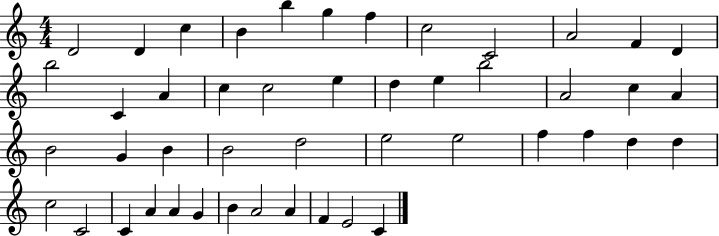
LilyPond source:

{
  \clef treble
  \numericTimeSignature
  \time 4/4
  \key c \major
  d'2 d'4 c''4 | b'4 b''4 g''4 f''4 | c''2 c'2 | a'2 f'4 d'4 | \break b''2 c'4 a'4 | c''4 c''2 e''4 | d''4 e''4 b''2 | a'2 c''4 a'4 | \break b'2 g'4 b'4 | b'2 d''2 | e''2 e''2 | f''4 f''4 d''4 d''4 | \break c''2 c'2 | c'4 a'4 a'4 g'4 | b'4 a'2 a'4 | f'4 e'2 c'4 | \break \bar "|."
}